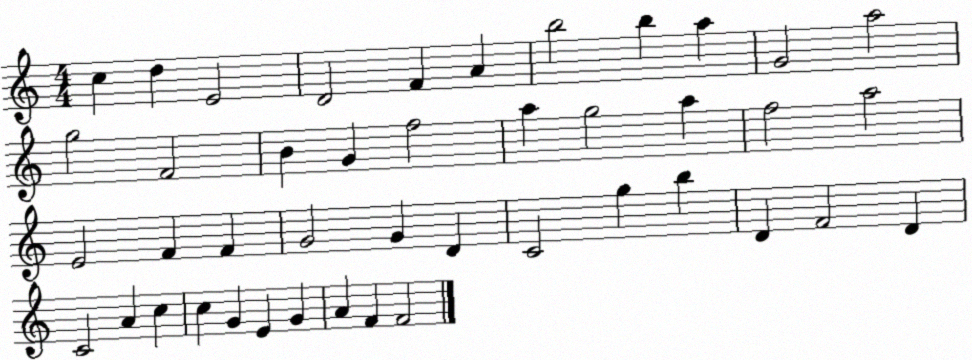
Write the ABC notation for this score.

X:1
T:
M:4/4
L:1/8
K:C
c2 d2 E4 | D4 F2 A2 | b4 b2 a2 | G4 a4 |
g4 F4 | B2 G2 f4 | a2 g4 a2 | f4 a4 |
E4 F2 F2 | G4 G2 D2 | C4 g2 b2 | D2 F4 D2 |
C4 A2 c2 | c2 G2 E2 G2 | A2 F2 F4 |]